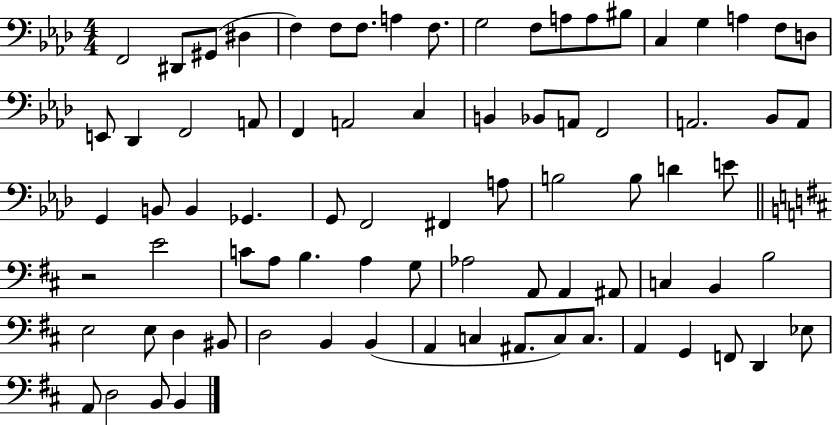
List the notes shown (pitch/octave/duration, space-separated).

F2/h D#2/e G#2/e D#3/q F3/q F3/e F3/e. A3/q F3/e. G3/h F3/e A3/e A3/e B#3/e C3/q G3/q A3/q F3/e D3/e E2/e Db2/q F2/h A2/e F2/q A2/h C3/q B2/q Bb2/e A2/e F2/h A2/h. Bb2/e A2/e G2/q B2/e B2/q Gb2/q. G2/e F2/h F#2/q A3/e B3/h B3/e D4/q E4/e R/h E4/h C4/e A3/e B3/q. A3/q G3/e Ab3/h A2/e A2/q A#2/e C3/q B2/q B3/h E3/h E3/e D3/q B#2/e D3/h B2/q B2/q A2/q C3/q A#2/e. C3/e C3/e. A2/q G2/q F2/e D2/q Eb3/e A2/e D3/h B2/e B2/q